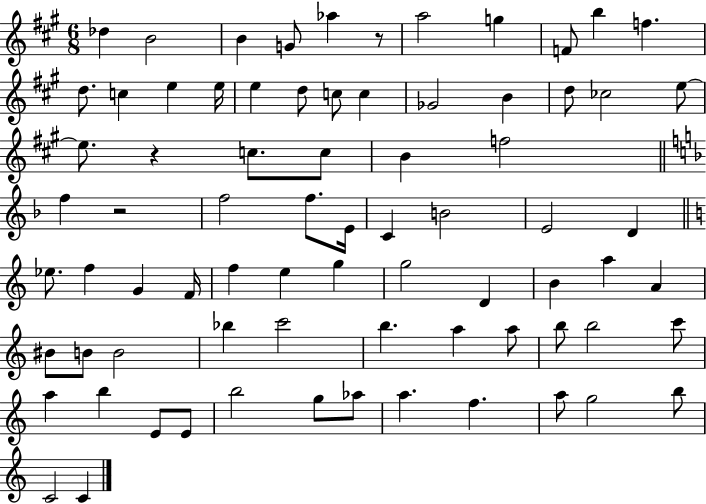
{
  \clef treble
  \numericTimeSignature
  \time 6/8
  \key a \major
  des''4 b'2 | b'4 g'8 aes''4 r8 | a''2 g''4 | f'8 b''4 f''4. | \break d''8. c''4 e''4 e''16 | e''4 d''8 c''8 c''4 | ges'2 b'4 | d''8 ces''2 e''8~ | \break e''8. r4 c''8. c''8 | b'4 f''2 | \bar "||" \break \key f \major f''4 r2 | f''2 f''8. e'16 | c'4 b'2 | e'2 d'4 | \break \bar "||" \break \key a \minor ees''8. f''4 g'4 f'16 | f''4 e''4 g''4 | g''2 d'4 | b'4 a''4 a'4 | \break bis'8 b'8 b'2 | bes''4 c'''2 | b''4. a''4 a''8 | b''8 b''2 c'''8 | \break a''4 b''4 e'8 e'8 | b''2 g''8 aes''8 | a''4. f''4. | a''8 g''2 b''8 | \break c'2 c'4 | \bar "|."
}